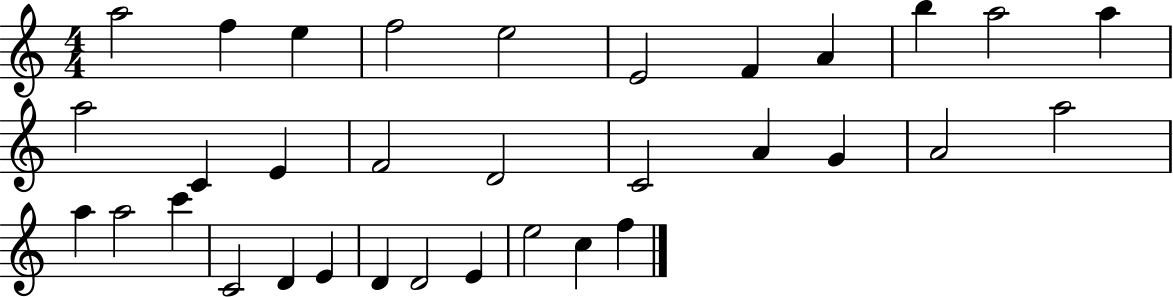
X:1
T:
M:4/4
L:1/8
K:C
a4 f2 e2 | f4 e4 | E4 F2 A2 | b2 a4 a2 |
a4 C2 E2 | F4 D4 | C4 A2 G2 | A4 a4 |
a2 a4 c'2 | C4 D2 E2 | D2 D4 E2 | e4 c2 f2 |]